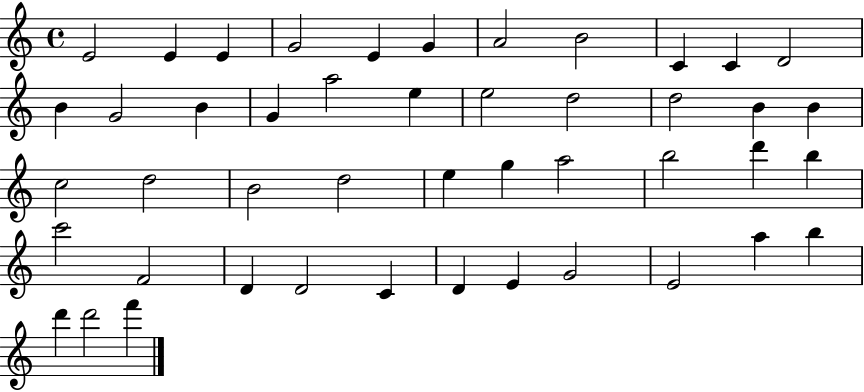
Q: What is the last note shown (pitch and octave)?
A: F6